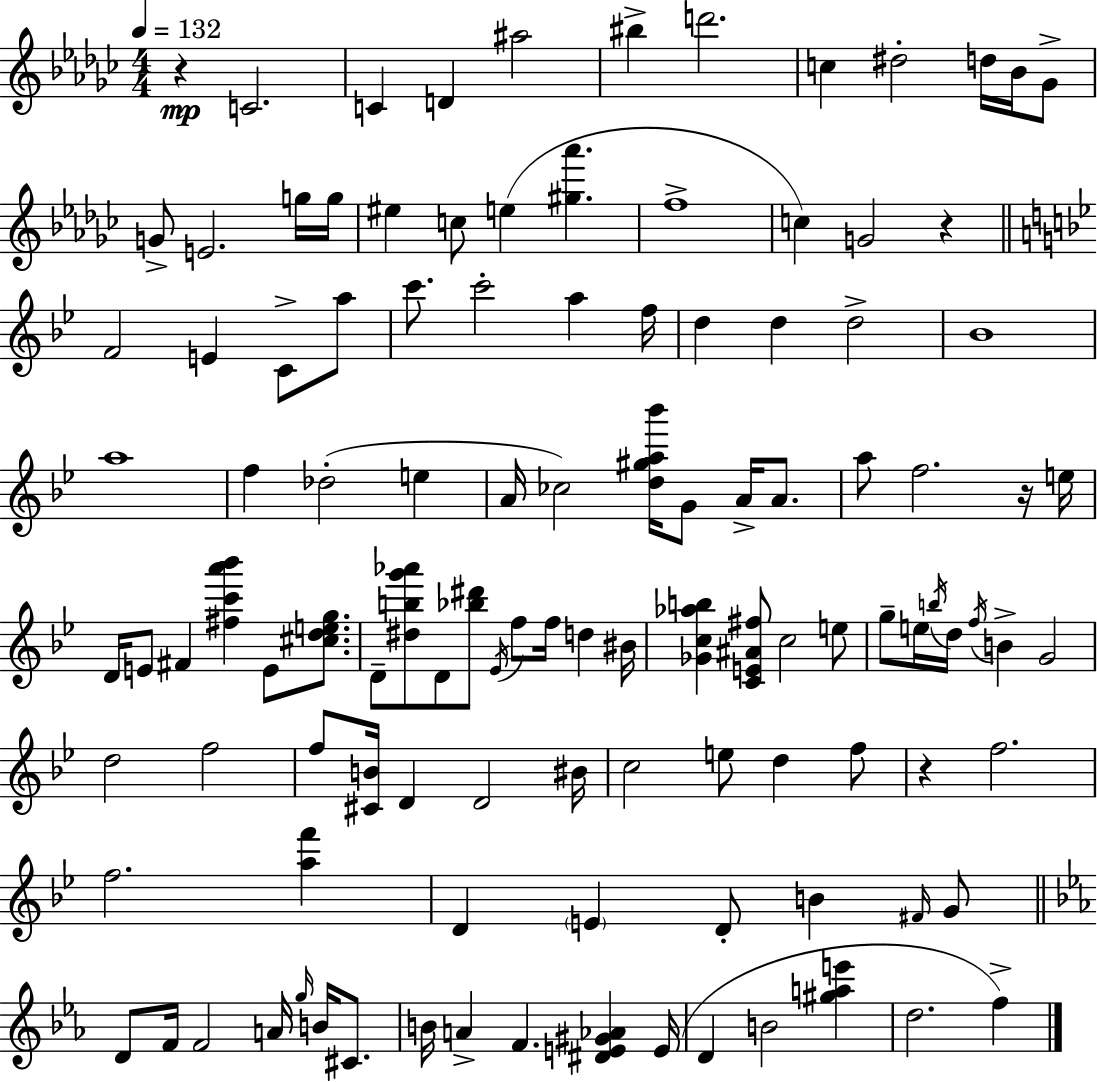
R/q C4/h. C4/q D4/q A#5/h B#5/q D6/h. C5/q D#5/h D5/s Bb4/s Gb4/e G4/e E4/h. G5/s G5/s E#5/q C5/e E5/q [G#5,Ab6]/q. F5/w C5/q G4/h R/q F4/h E4/q C4/e A5/e C6/e. C6/h A5/q F5/s D5/q D5/q D5/h Bb4/w A5/w F5/q Db5/h E5/q A4/s Cb5/h [D5,G#5,A5,Bb6]/s G4/e A4/s A4/e. A5/e F5/h. R/s E5/s D4/s E4/e F#4/q [F#5,C6,A6,Bb6]/q E4/e [C#5,D5,E5,G5]/e. D4/e [D#5,B5,G6,Ab6]/e D4/e [Bb5,D#6]/e {Eb4/s} F5/e F5/s D5/q B#4/s [Gb4,C5,Ab5,B5]/q [C4,E4,A#4,F#5]/e C5/h E5/e G5/e E5/s {B5/s} D5/s {F5/s} B4/q G4/h D5/h F5/h F5/e [C#4,B4]/s D4/q D4/h B#4/s C5/h E5/e D5/q F5/e R/q F5/h. F5/h. [A5,F6]/q D4/q E4/q D4/e B4/q {F#4/s} G4/e D4/e F4/s F4/h A4/s {G5/s} B4/s C#4/e. B4/s A4/q F4/q. [D#4,E4,G#4,Ab4]/q E4/s D4/q B4/h [G#5,A5,E6]/q D5/h. F5/q